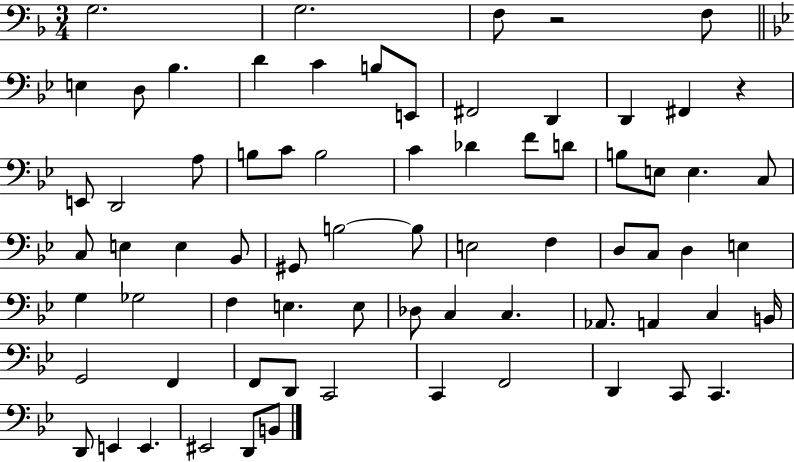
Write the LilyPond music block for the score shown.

{
  \clef bass
  \numericTimeSignature
  \time 3/4
  \key f \major
  g2. | g2. | f8 r2 f8 | \bar "||" \break \key g \minor e4 d8 bes4. | d'4 c'4 b8 e,8 | fis,2 d,4 | d,4 fis,4 r4 | \break e,8 d,2 a8 | b8 c'8 b2 | c'4 des'4 f'8 d'8 | b8 e8 e4. c8 | \break c8 e4 e4 bes,8 | gis,8 b2~ b8 | e2 f4 | d8 c8 d4 e4 | \break g4 ges2 | f4 e4. e8 | des8 c4 c4. | aes,8. a,4 c4 b,16 | \break g,2 f,4 | f,8 d,8 c,2 | c,4 f,2 | d,4 c,8 c,4. | \break d,8 e,4 e,4. | eis,2 d,8 b,8 | \bar "|."
}